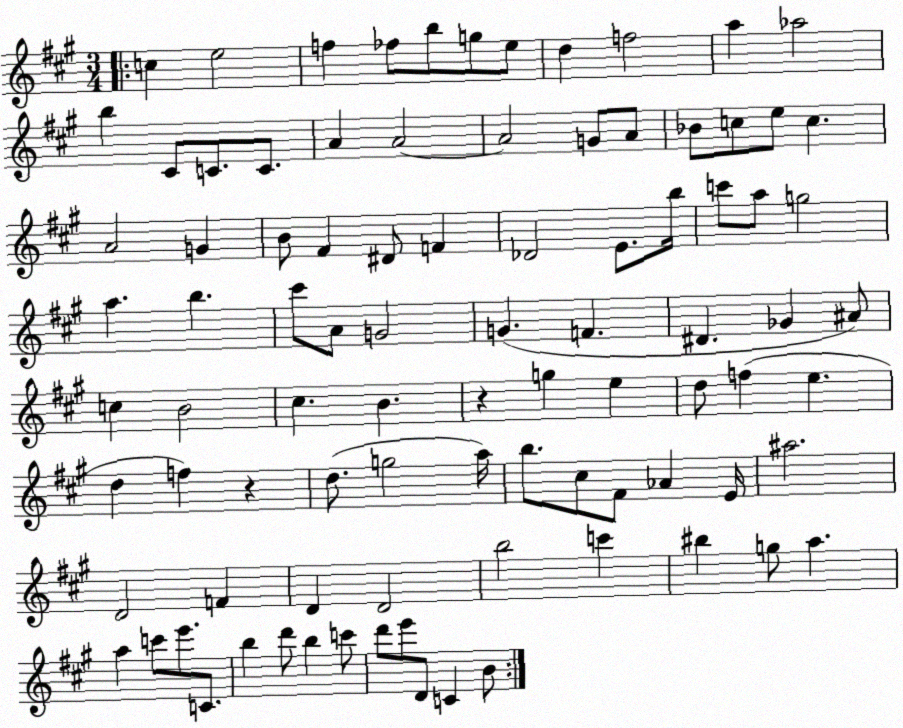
X:1
T:
M:3/4
L:1/8
K:A
|: =c2 e4 | =f2 _f b =g e | d2 =f4 | a2 _a4 |
b2 C =C3/2 =C3/2 | A2 A4- | A4 =G A | _B =c e =c3 |
A4 =G2 | B F2 ^D =F2 | _D4 E3/2 b/2 | =c' a =g4 |
a3 b3 | c' A =G4 | (=G3 =F3 | ^D3 _G2 ^A) |
=c2 B4 | c3 B3 | z2 =g2 e2 | d (=f2 e3 |
d2 =f2) z2 | (d3/2 =g4 a/2) | b3/2 c F _A2 E/2 | ^a6 |
D4 =F2 | D2 D4 | b4 =c'2 | ^b2 =g a3 |
a2 =c' e'3/2 =C3/2 | b2 d' b2 =c' | d' e' D =C2 B :|